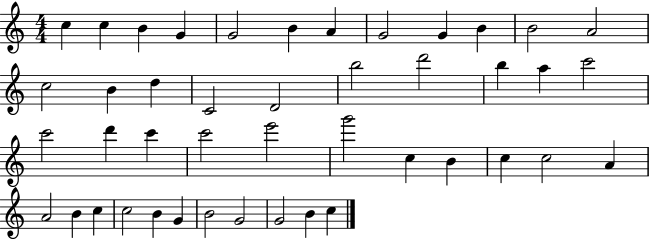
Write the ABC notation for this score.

X:1
T:
M:4/4
L:1/8
K:C
c2 c2 B2 G2 | G4 B2 A2 | G4 G2 B2 | B4 A4 |
c4 B2 d2 | C4 D4 | b4 d'4 | b2 a2 c'4 |
c'4 d'2 c'2 | c'4 e'4 | g'4 c2 B2 | c2 c4 A2 |
A4 B2 c2 | c4 B2 G2 | B4 G4 | G4 B2 c2 |]